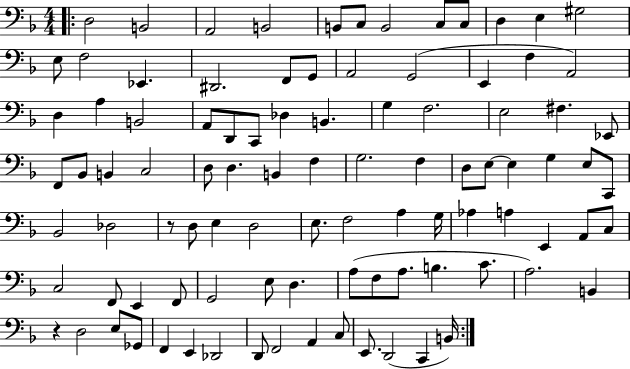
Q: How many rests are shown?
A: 2